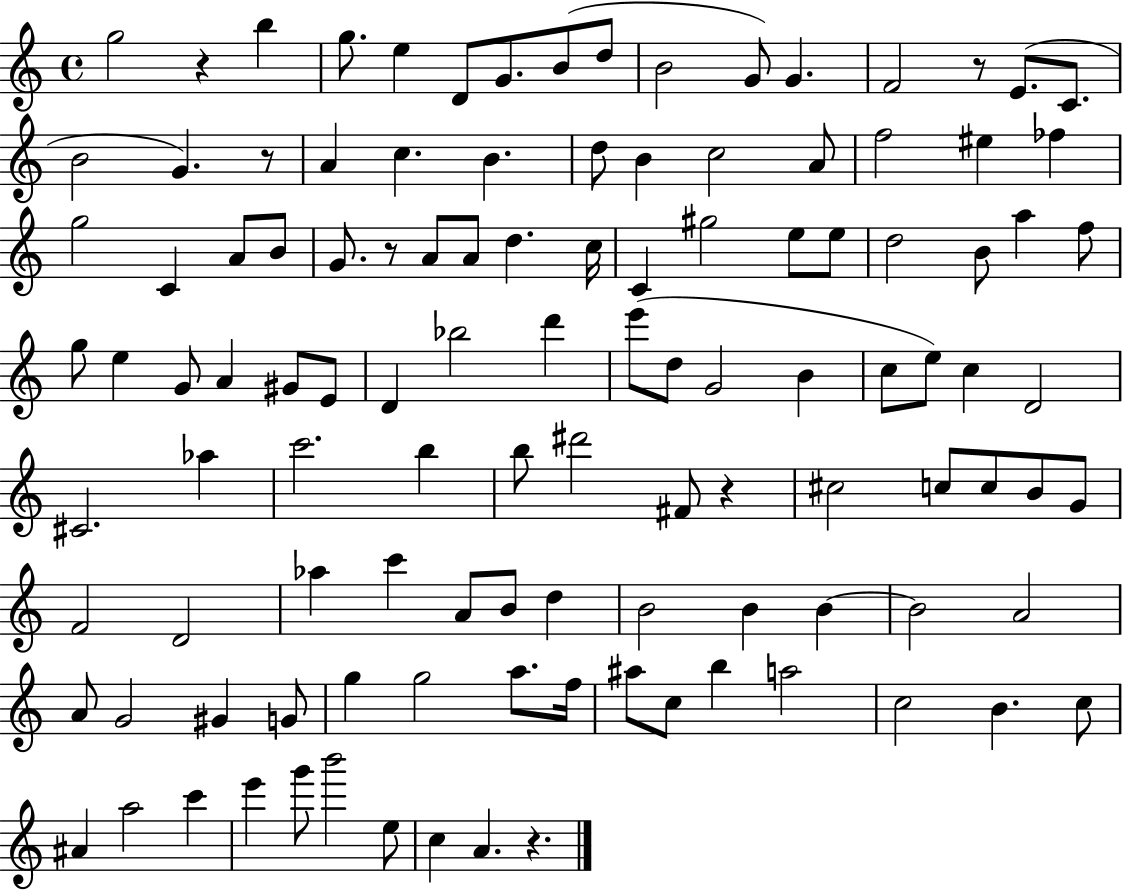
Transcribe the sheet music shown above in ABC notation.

X:1
T:
M:C
L:1/8
K:C
g4 z2 b2 | g3/2 e2 D G3/2 (B d | B4 G) G3 | F4 z (E3/2 C3/2 |
B4 G3) z | A2 c3 B3 | d B2 c4 A | f4 ^e2 _f2 |
g4 C2 A B | G3/2 z A A d3 c/2 | C2 ^g4 e e | d4 B a2 f |
g e2 G A2 ^G E | D2 _b4 d'2 | (e' d G4 B2 | c e) c2 D4 |
^C6 _a2 | c'6 b2 | b ^d'4 ^F z2 | ^c4 =c =c B G |
F4 D4 | _a2 c'2 =A B d2 | B4 B2 B2- | B4 A4 |
A G4 ^G2 =G | g2 g4 a3/2 f/2 | ^a c b2 =a4 | c4 B3 c |
^A2 =a4 c'2 | e'2 g' b'4 e | c2 A3 z3 |]